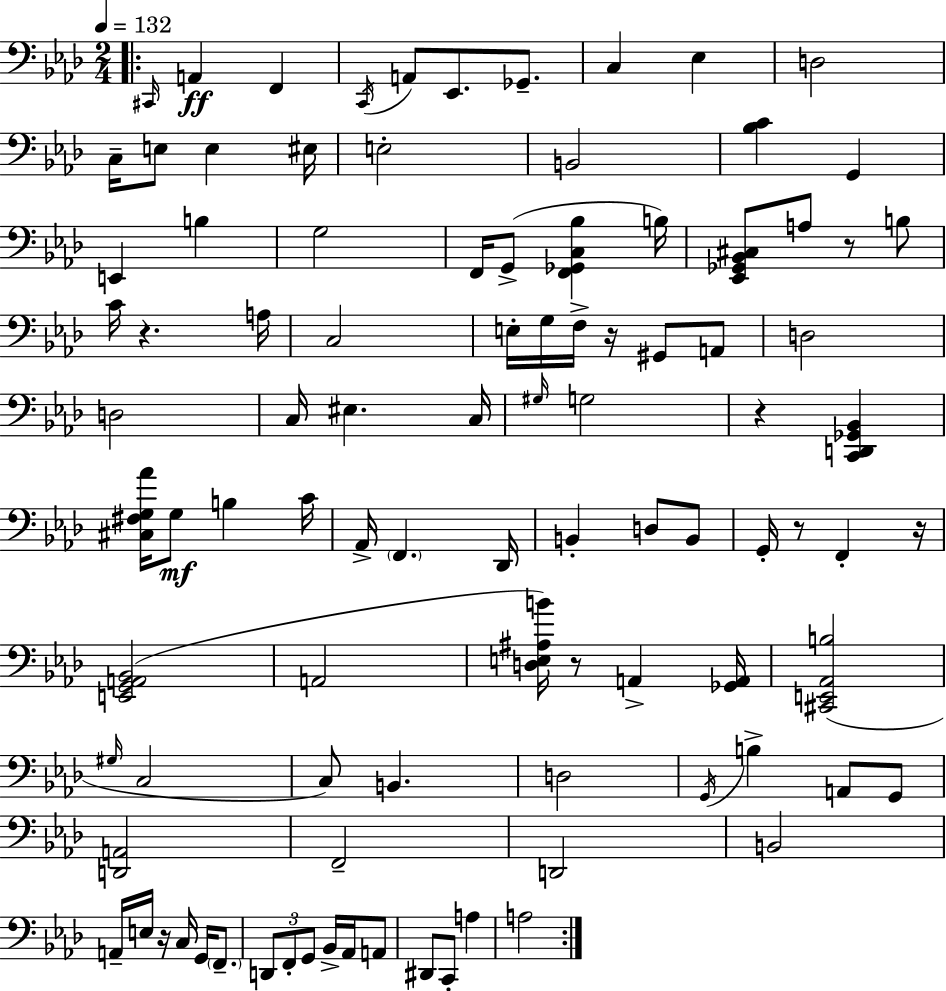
{
  \clef bass
  \numericTimeSignature
  \time 2/4
  \key f \minor
  \tempo 4 = 132
  \repeat volta 2 { \bar ".|:" \grace { cis,16 }\ff a,4 f,4 | \acciaccatura { c,16 } a,8 ees,8. ges,8.-- | c4 ees4 | d2 | \break c16-- e8 e4 eis16 | e2-. | b,2 | <bes c'>4 g,4 | \break e,4 b4 | g2 | f,16 g,8->( <f, ges, c bes>4 b16) | <ees, ges, bes, cis>8 a8 r8 b8 | \break c'16 r4. a16 | c2 | e16-. g16 f16-> r16 gis,8 a,8 | d2 | \break d2 | c16 eis4. c16 | \grace { gis16 } g2 | r4 <c, d, ges, bes,>4 | \break <cis fis g aes'>16 g8\mf b4 c'16 | aes,16-> \parenthesize f,4. des,16 | b,4-. d8 b,8 | g,16-. r8 f,4-. r16 | \break <e, g, a, bes,>2( | a,2 | <d e ais b'>16) r8 a,4-> <ges, a,>16 | <cis, e, aes, b>2( | \break \grace { gis16 } c2 | c8) b,4. | d2 | \acciaccatura { g,16 } b4-> a,8 g,8 | \break <d, a,>2 | f,2-- | d,2 | b,2 | \break a,16-- e16 r16 c16 g,16 \parenthesize f,8.-- | \tuplet 3/2 { d,8 f,8-. g,8 } bes,16-> aes,16 a,8 | dis,8 c,8-. a4 | a2 | \break }
}